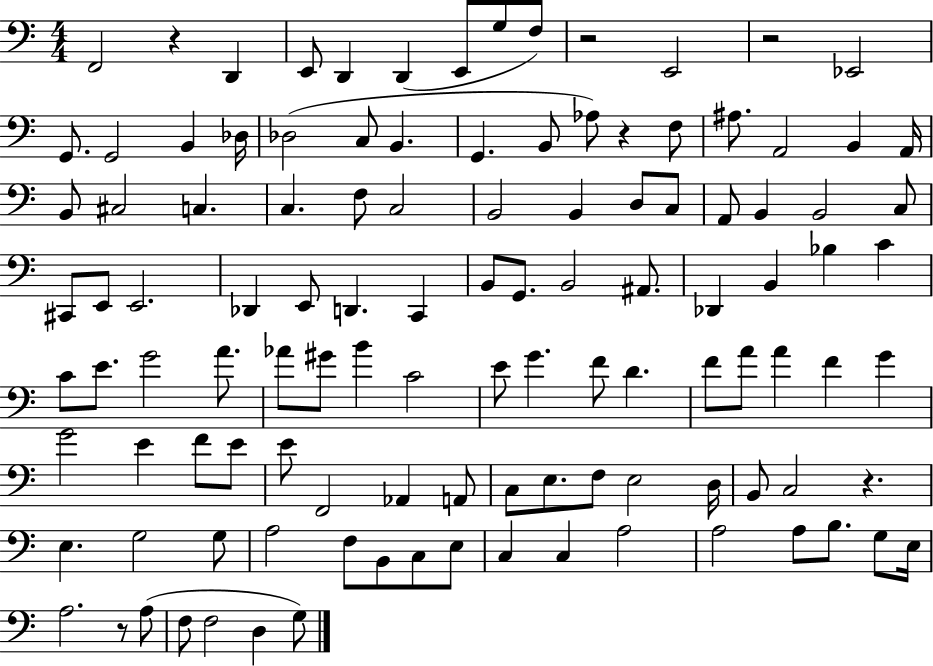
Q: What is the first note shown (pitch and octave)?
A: F2